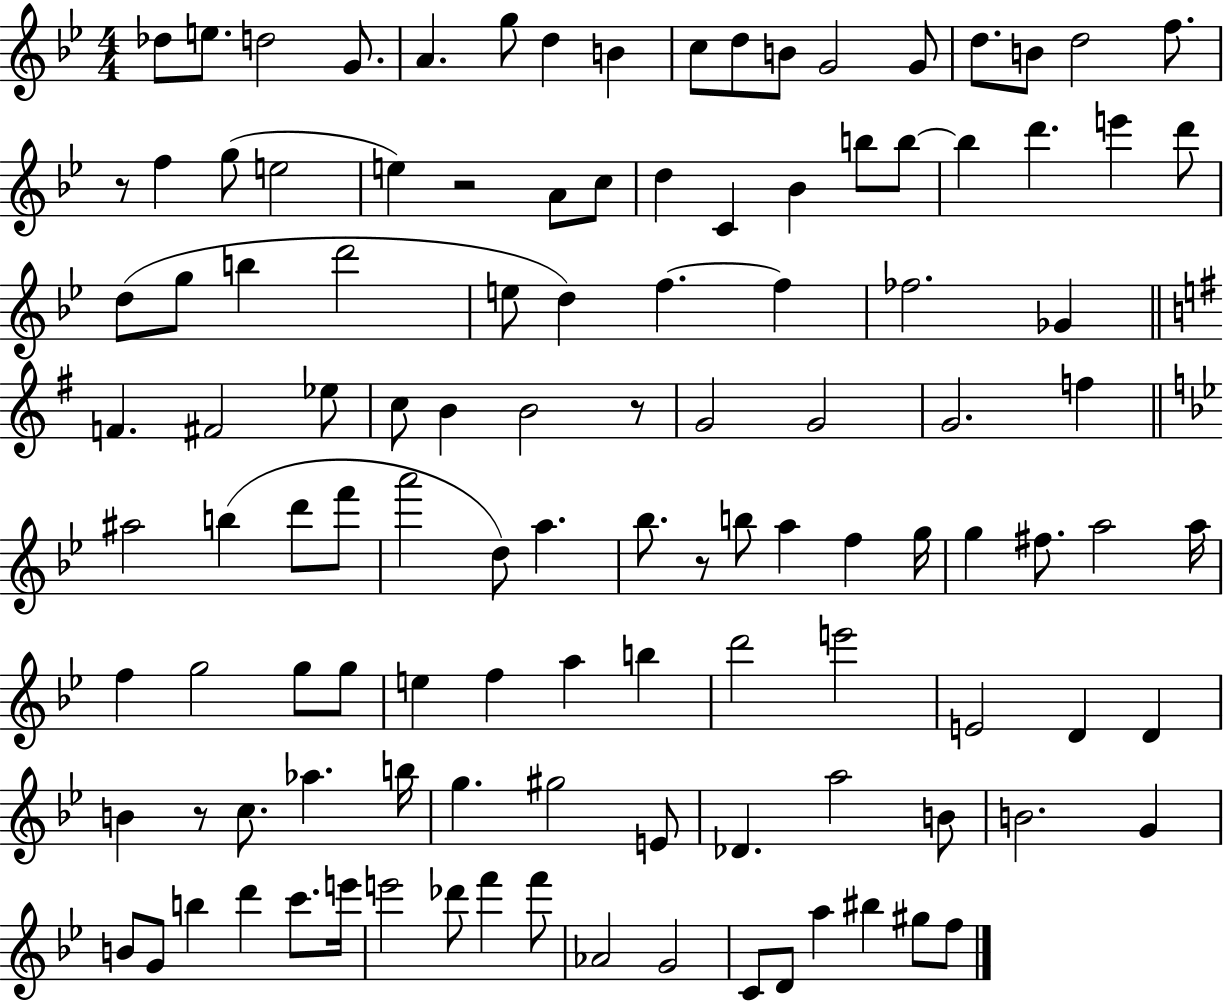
{
  \clef treble
  \numericTimeSignature
  \time 4/4
  \key bes \major
  des''8 e''8. d''2 g'8. | a'4. g''8 d''4 b'4 | c''8 d''8 b'8 g'2 g'8 | d''8. b'8 d''2 f''8. | \break r8 f''4 g''8( e''2 | e''4) r2 a'8 c''8 | d''4 c'4 bes'4 b''8 b''8~ | b''4 d'''4. e'''4 d'''8 | \break d''8( g''8 b''4 d'''2 | e''8 d''4) f''4.~ f''4 | fes''2. ges'4 | \bar "||" \break \key e \minor f'4. fis'2 ees''8 | c''8 b'4 b'2 r8 | g'2 g'2 | g'2. f''4 | \break \bar "||" \break \key bes \major ais''2 b''4( d'''8 f'''8 | a'''2 d''8) a''4. | bes''8. r8 b''8 a''4 f''4 g''16 | g''4 fis''8. a''2 a''16 | \break f''4 g''2 g''8 g''8 | e''4 f''4 a''4 b''4 | d'''2 e'''2 | e'2 d'4 d'4 | \break b'4 r8 c''8. aes''4. b''16 | g''4. gis''2 e'8 | des'4. a''2 b'8 | b'2. g'4 | \break b'8 g'8 b''4 d'''4 c'''8. e'''16 | e'''2 des'''8 f'''4 f'''8 | aes'2 g'2 | c'8 d'8 a''4 bis''4 gis''8 f''8 | \break \bar "|."
}